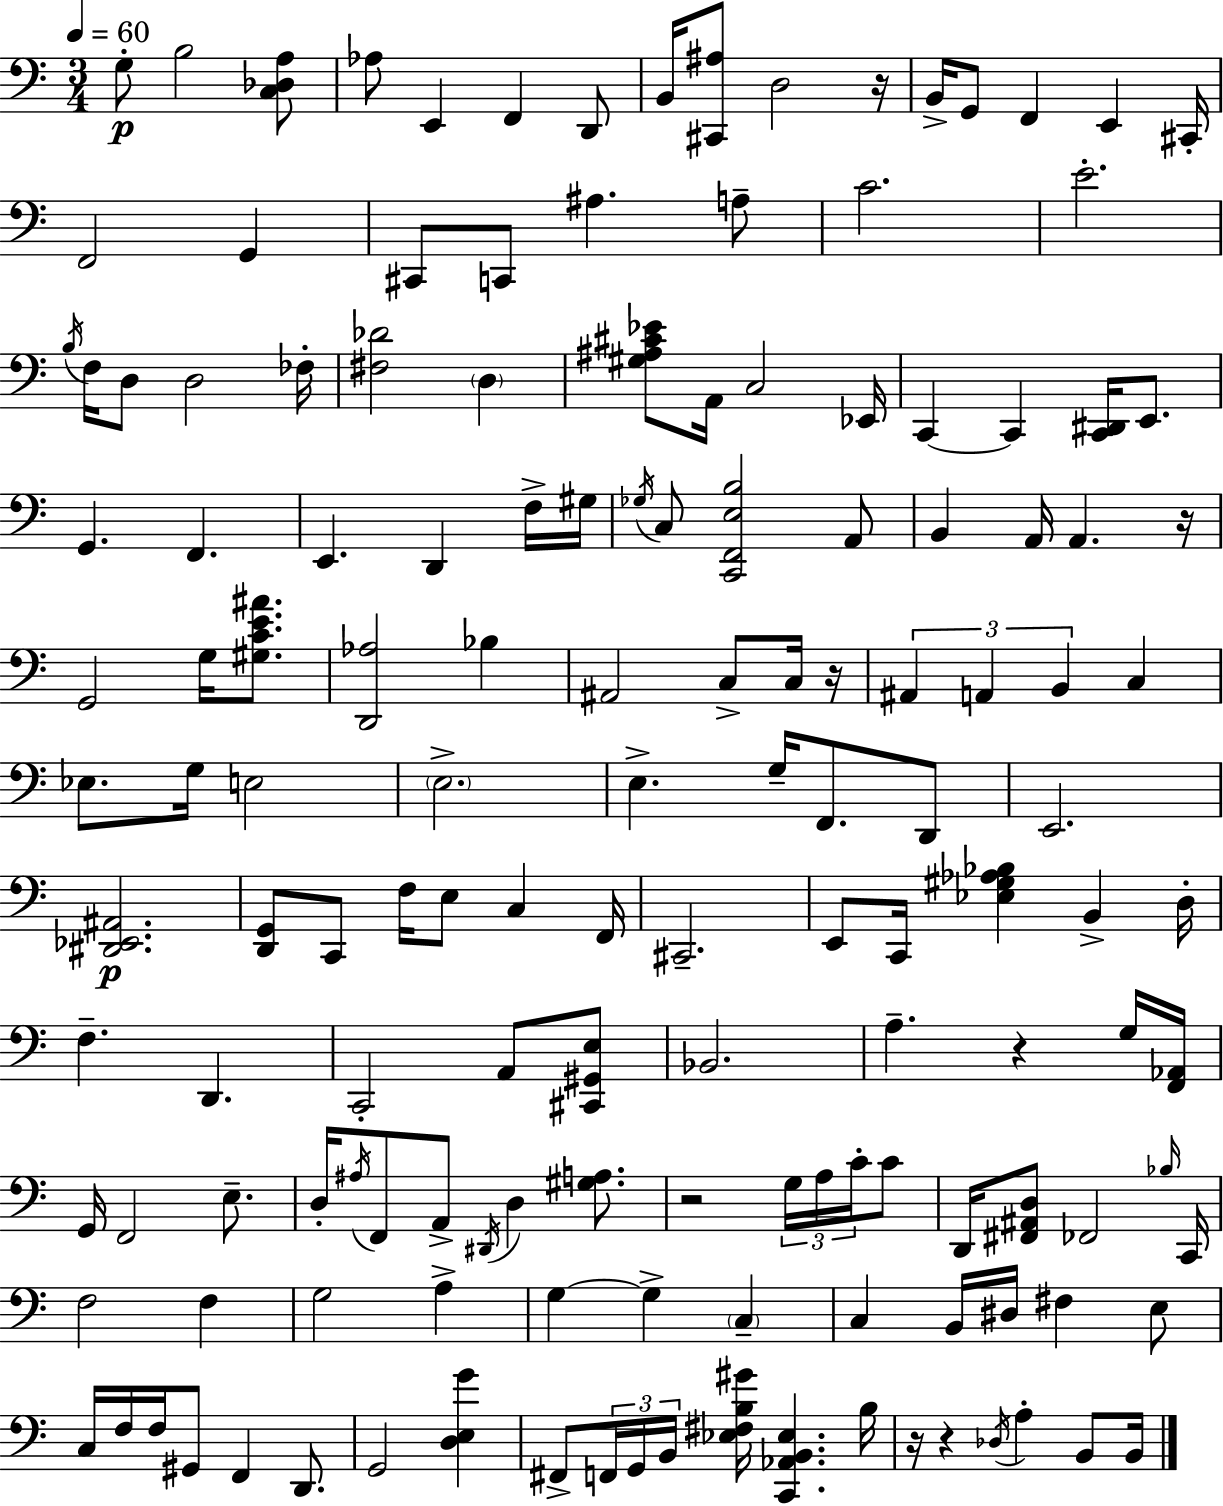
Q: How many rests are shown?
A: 7